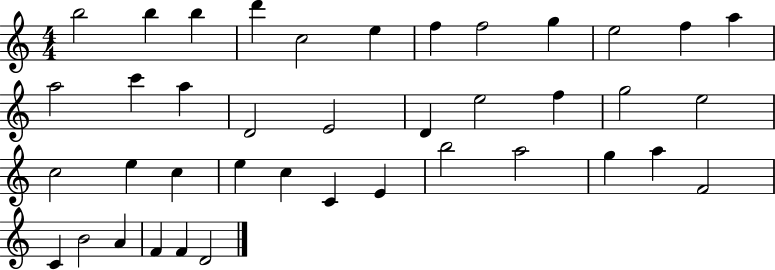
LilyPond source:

{
  \clef treble
  \numericTimeSignature
  \time 4/4
  \key c \major
  b''2 b''4 b''4 | d'''4 c''2 e''4 | f''4 f''2 g''4 | e''2 f''4 a''4 | \break a''2 c'''4 a''4 | d'2 e'2 | d'4 e''2 f''4 | g''2 e''2 | \break c''2 e''4 c''4 | e''4 c''4 c'4 e'4 | b''2 a''2 | g''4 a''4 f'2 | \break c'4 b'2 a'4 | f'4 f'4 d'2 | \bar "|."
}